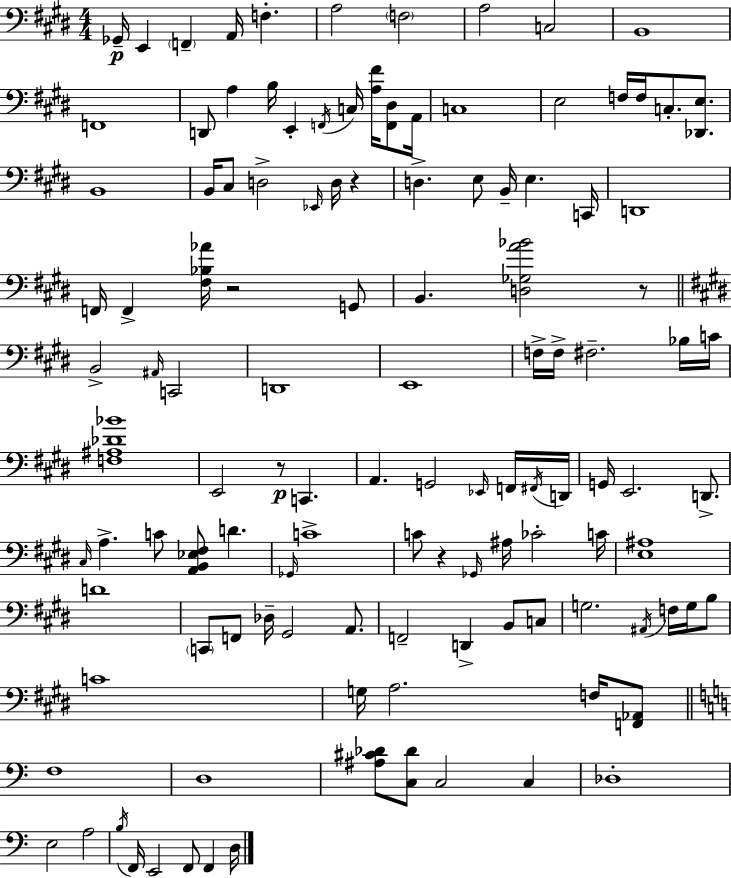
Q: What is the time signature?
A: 4/4